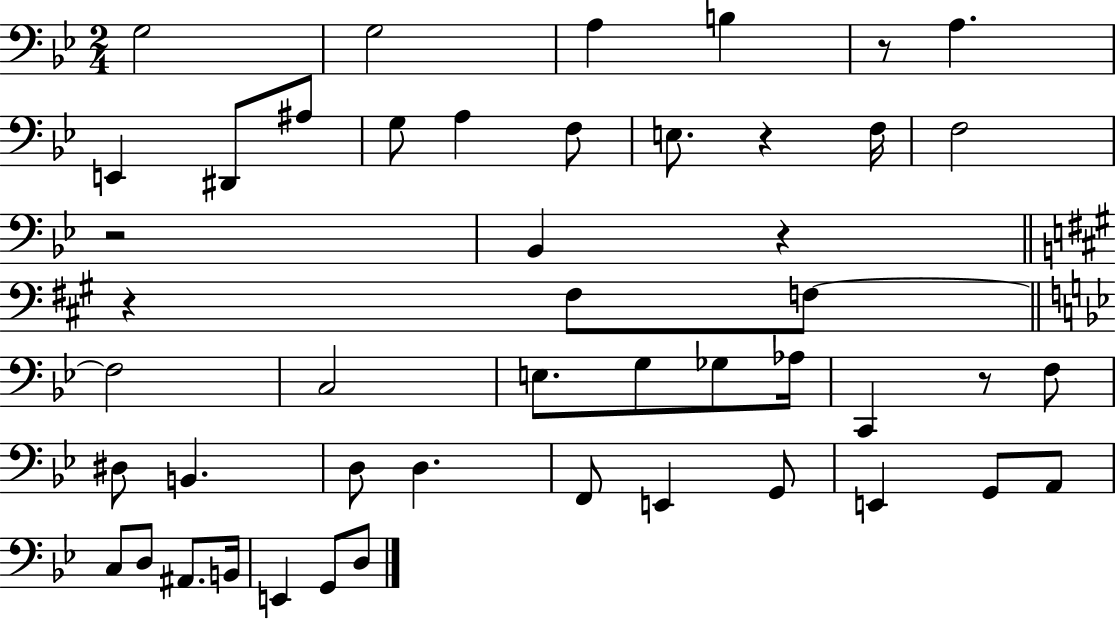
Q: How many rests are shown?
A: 6